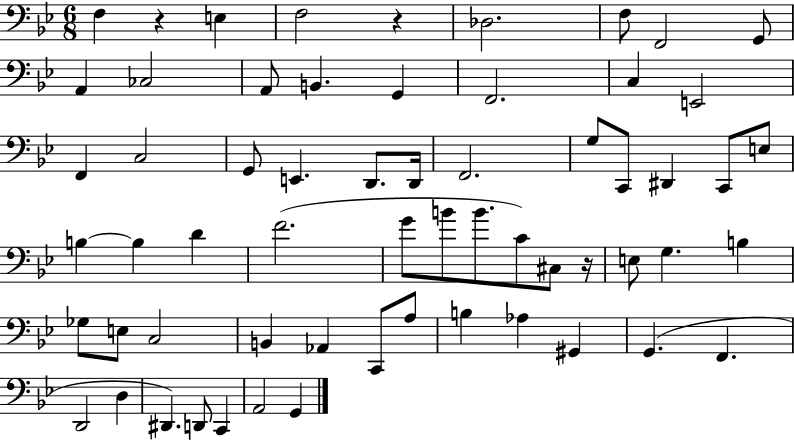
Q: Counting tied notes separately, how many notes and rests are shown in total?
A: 61